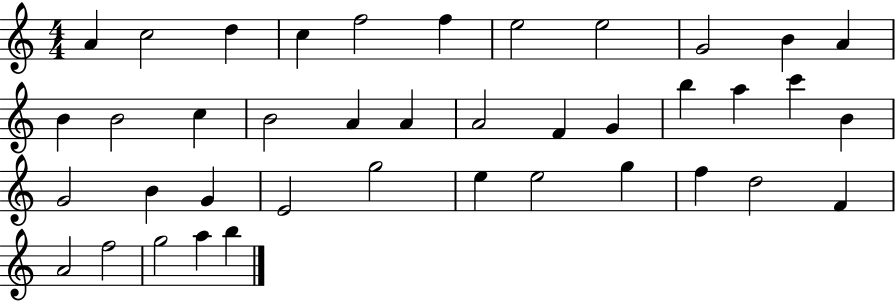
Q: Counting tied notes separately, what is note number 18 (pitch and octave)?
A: A4